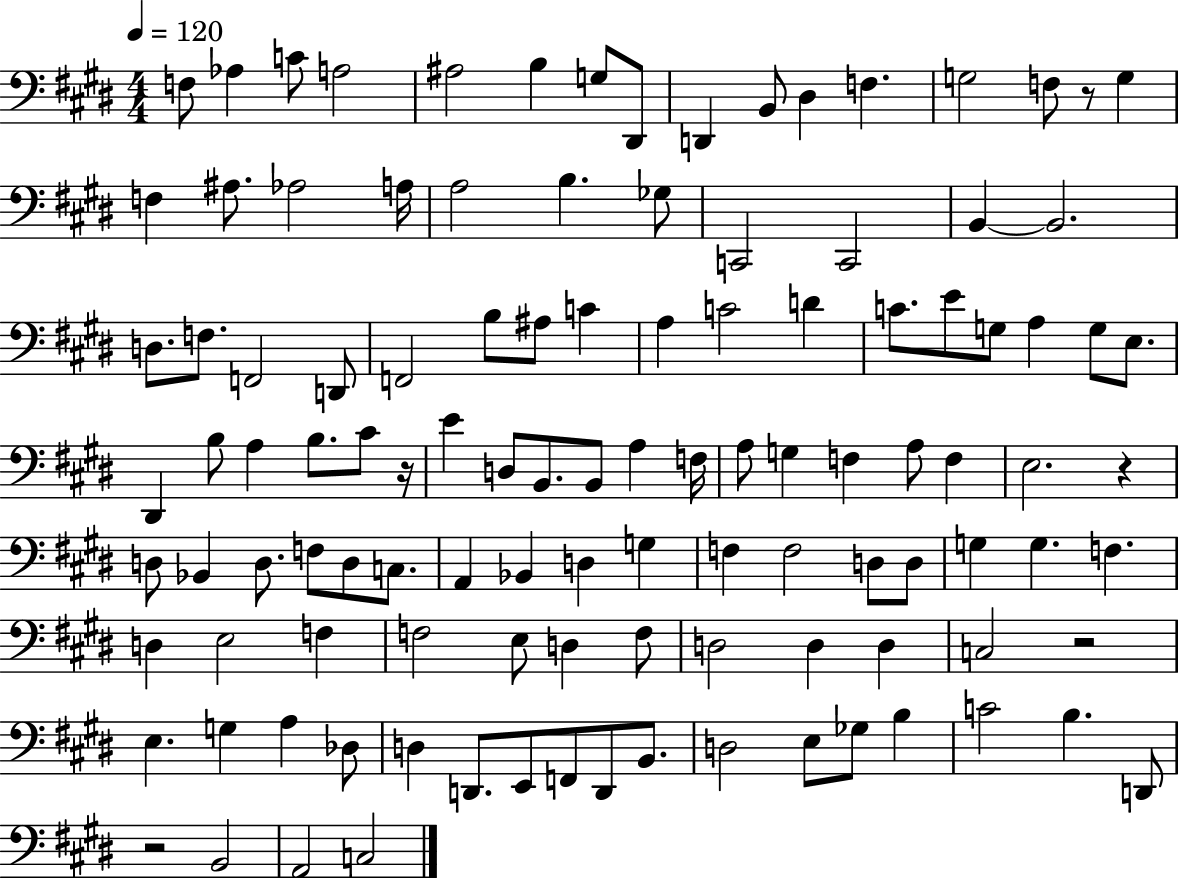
F3/e Ab3/q C4/e A3/h A#3/h B3/q G3/e D#2/e D2/q B2/e D#3/q F3/q. G3/h F3/e R/e G3/q F3/q A#3/e. Ab3/h A3/s A3/h B3/q. Gb3/e C2/h C2/h B2/q B2/h. D3/e. F3/e. F2/h D2/e F2/h B3/e A#3/e C4/q A3/q C4/h D4/q C4/e. E4/e G3/e A3/q G3/e E3/e. D#2/q B3/e A3/q B3/e. C#4/e R/s E4/q D3/e B2/e. B2/e A3/q F3/s A3/e G3/q F3/q A3/e F3/q E3/h. R/q D3/e Bb2/q D3/e. F3/e D3/e C3/e. A2/q Bb2/q D3/q G3/q F3/q F3/h D3/e D3/e G3/q G3/q. F3/q. D3/q E3/h F3/q F3/h E3/e D3/q F3/e D3/h D3/q D3/q C3/h R/h E3/q. G3/q A3/q Db3/e D3/q D2/e. E2/e F2/e D2/e B2/e. D3/h E3/e Gb3/e B3/q C4/h B3/q. D2/e R/h B2/h A2/h C3/h